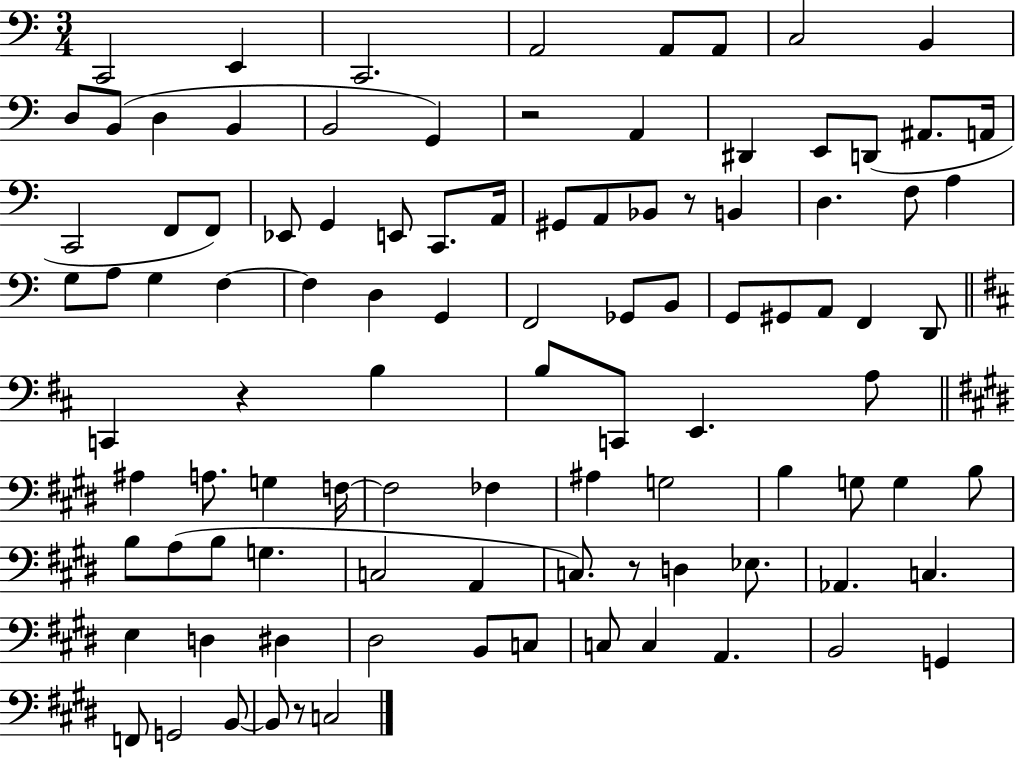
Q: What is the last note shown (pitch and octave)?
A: C3